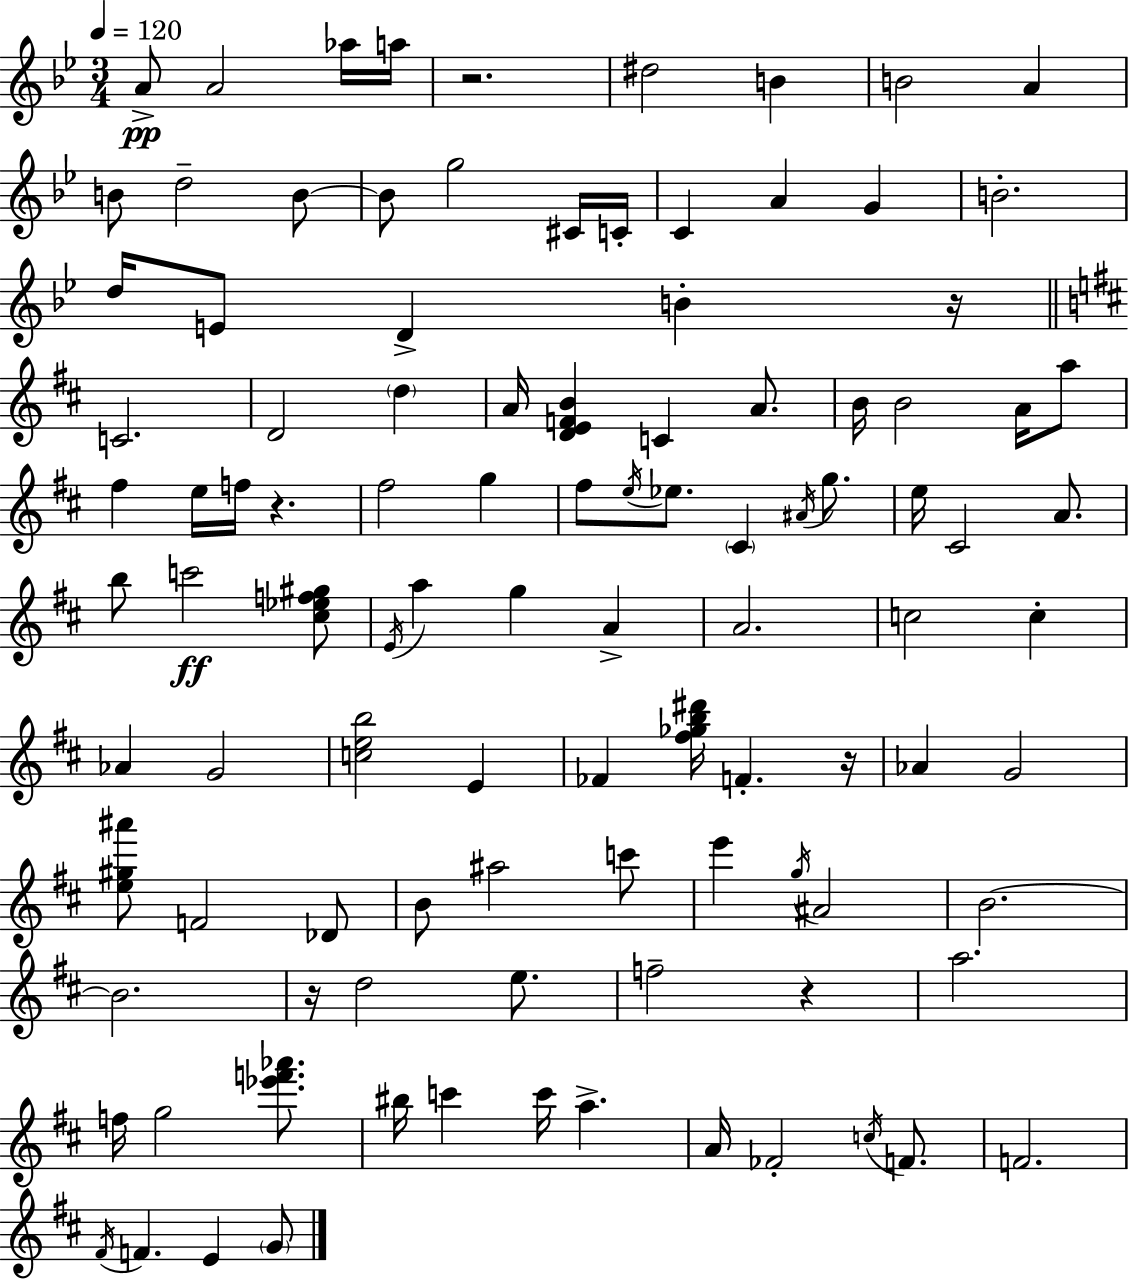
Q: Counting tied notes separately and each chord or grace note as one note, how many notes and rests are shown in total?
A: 104